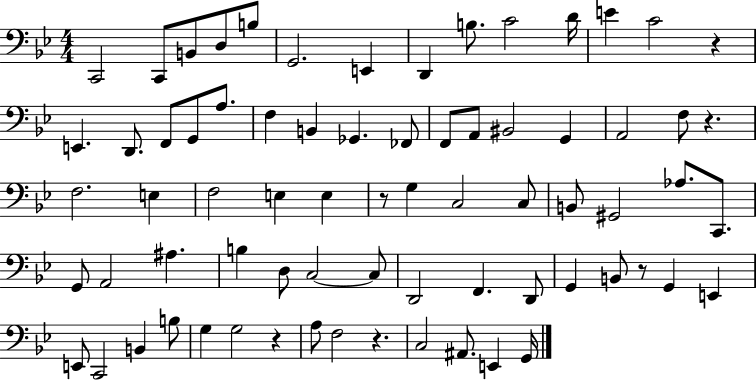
X:1
T:
M:4/4
L:1/8
K:Bb clef=bass
C,,4 C,, =B,, D, =B, | G,,6 =E,,2 | D,,2 =B,3/2 C4 D/2 | =E2 C4 z2 |
=E,,3 D,,3/2 F,, G,, A,3/2 | F,2 =B,,2 _G,,3 _F,, | F,, A,, ^B,,4 G,,2 | A,,4 F, z3 |
F,6 =E,2 | F,4 =E,2 =E,2 | z G,2 C,4 C, | =B,, ^G,,4 _A,3/2 C,,3/2 |
G,, A,,4 ^A,3 | =B,2 D, C,4- C, | D,,4 F,,3 D,, | G,,2 =B,, z G,,2 =E,,2 |
=E,, C,,4 =B,,2 =B, | G,2 G,4 z2 | A, F,4 z3 | C,4 ^A,,3/2 =E,,2 G,,/2 |]